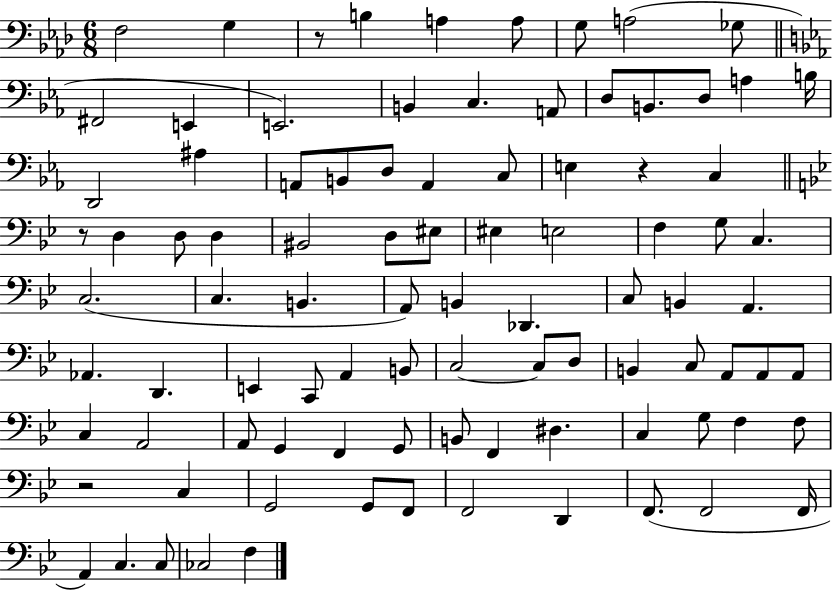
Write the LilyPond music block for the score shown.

{
  \clef bass
  \numericTimeSignature
  \time 6/8
  \key aes \major
  f2 g4 | r8 b4 a4 a8 | g8 a2( ges8 | \bar "||" \break \key ees \major fis,2 e,4 | e,2.) | b,4 c4. a,8 | d8 b,8. d8 a4 b16 | \break d,2 ais4 | a,8 b,8 d8 a,4 c8 | e4 r4 c4 | \bar "||" \break \key g \minor r8 d4 d8 d4 | bis,2 d8 eis8 | eis4 e2 | f4 g8 c4. | \break c2.( | c4. b,4. | a,8) b,4 des,4. | c8 b,4 a,4. | \break aes,4. d,4. | e,4 c,8 a,4 b,8 | c2~ c8 d8 | b,4 c8 a,8 a,8 a,8 | \break c4 a,2 | a,8 g,4 f,4 g,8 | b,8 f,4 dis4. | c4 g8 f4 f8 | \break r2 c4 | g,2 g,8 f,8 | f,2 d,4 | f,8.( f,2 f,16 | \break a,4) c4. c8 | ces2 f4 | \bar "|."
}